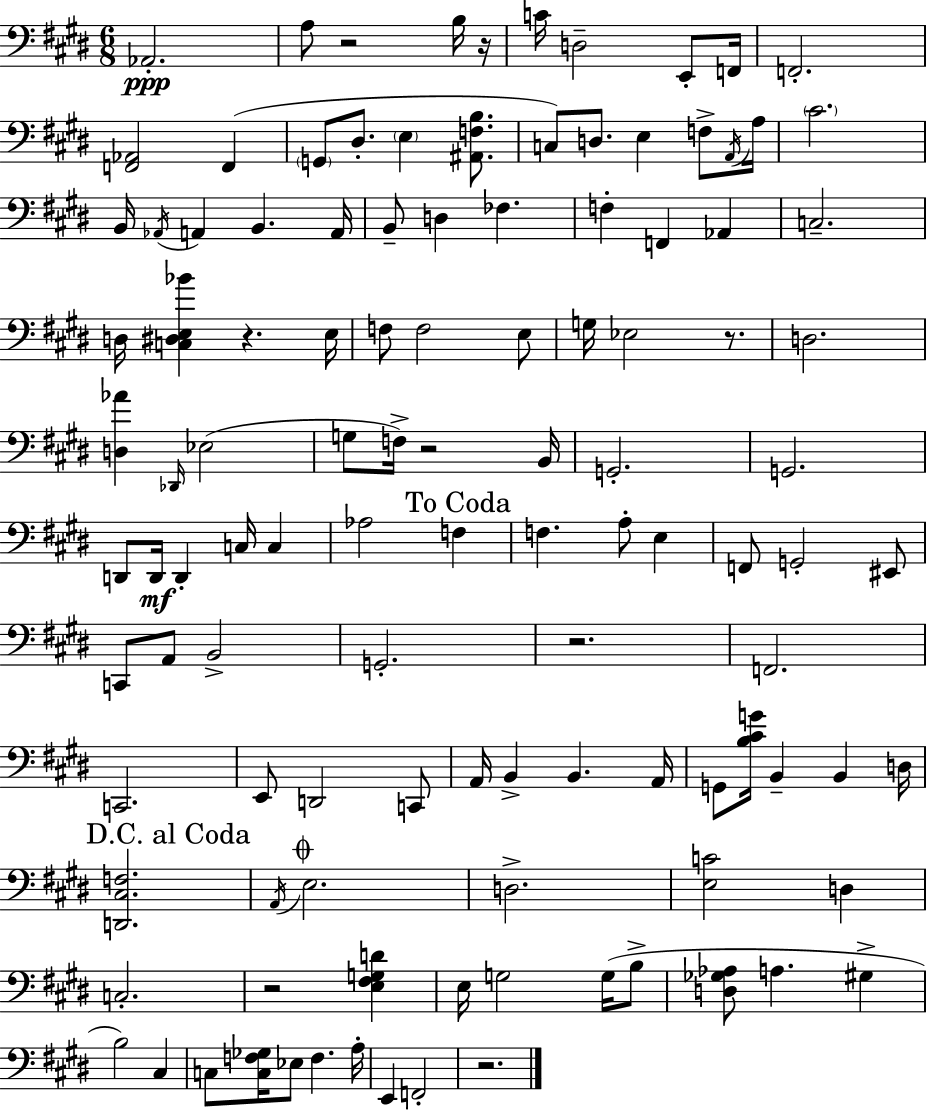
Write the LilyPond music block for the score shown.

{
  \clef bass
  \numericTimeSignature
  \time 6/8
  \key e \major
  aes,2.-.\ppp | a8 r2 b16 r16 | c'16 d2-- e,8-. f,16 | f,2.-. | \break <f, aes,>2 f,4( | \parenthesize g,8 dis8.-. \parenthesize e4 <ais, f b>8. | c8) d8. e4 f8-> \acciaccatura { a,16 } a16 | \parenthesize cis'2. | \break b,16 \acciaccatura { aes,16 } a,4 b,4. a,16 | b,8-- d4 fes4. | f4-. f,4 aes,4 | c2.-- | \break d16 <c dis e bes'>4 r4. e16 | f8 f2 e8 | g16 ees2 r8. | d2. | \break <d aes'>4 \grace { des,16 }( ees2 | g8 f16->) r2 b,16 | g,2.-. | g,2. | \break d,8 d,16\mf d,4-. c16 c4 | aes2 f4 | \once \override Score.RehearsalMark.break-visibility = #begin-of-line-invisible \once \override Score.RehearsalMark.self-alignment-X = #RIGHT \mark "To Coda" f4. a8-. e4 | f,8 g,2-. eis,8 | \break c,8 a,8 b,2-> | g,2.-. | r2. | f,2. | \break c,2. | e,8 d,2 c,8 | a,16 b,4-> b,4. a,16 | g,8 <b cis' g'>16 b,4-- b,4 d16 | \break <d, cis f>2. | \once \override Score.RehearsalMark.break-visibility = #begin-of-line-invisible \once \override Score.RehearsalMark.self-alignment-X = #RIGHT \mark "D.C. al Coda" \acciaccatura { a,16 } <>^\markup { \musicglyph "scripts.coda" } e2. | d2.-> | <e c'>2 d4 | \break c2.-. | r2 <e fis g d'>4 | e16 g2 g16( b8-> | <d ges aes>8 a4. gis4-> | \break b2) cis4 | c8 <c f ges>16 ees8 f4. a16-. | e,4 f,2-. | r2. | \break \bar "|."
}